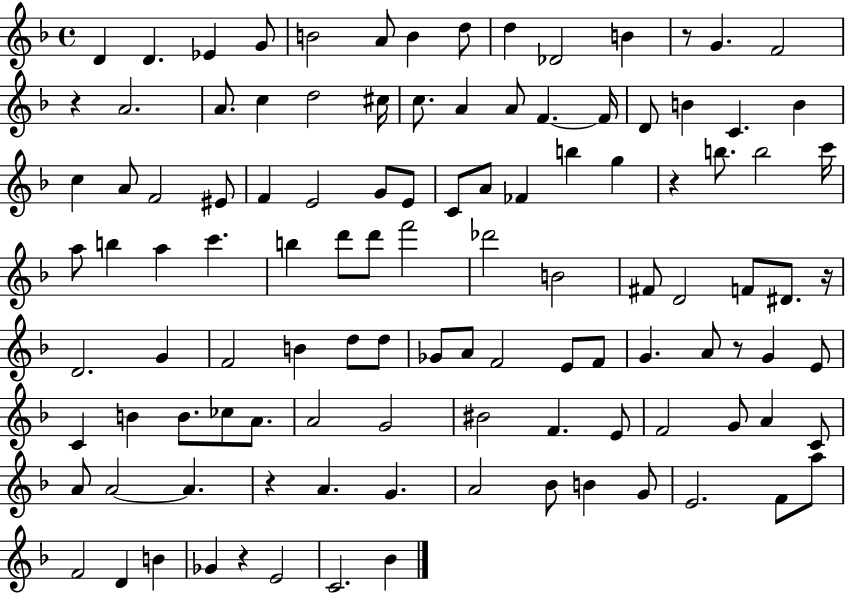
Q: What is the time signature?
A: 4/4